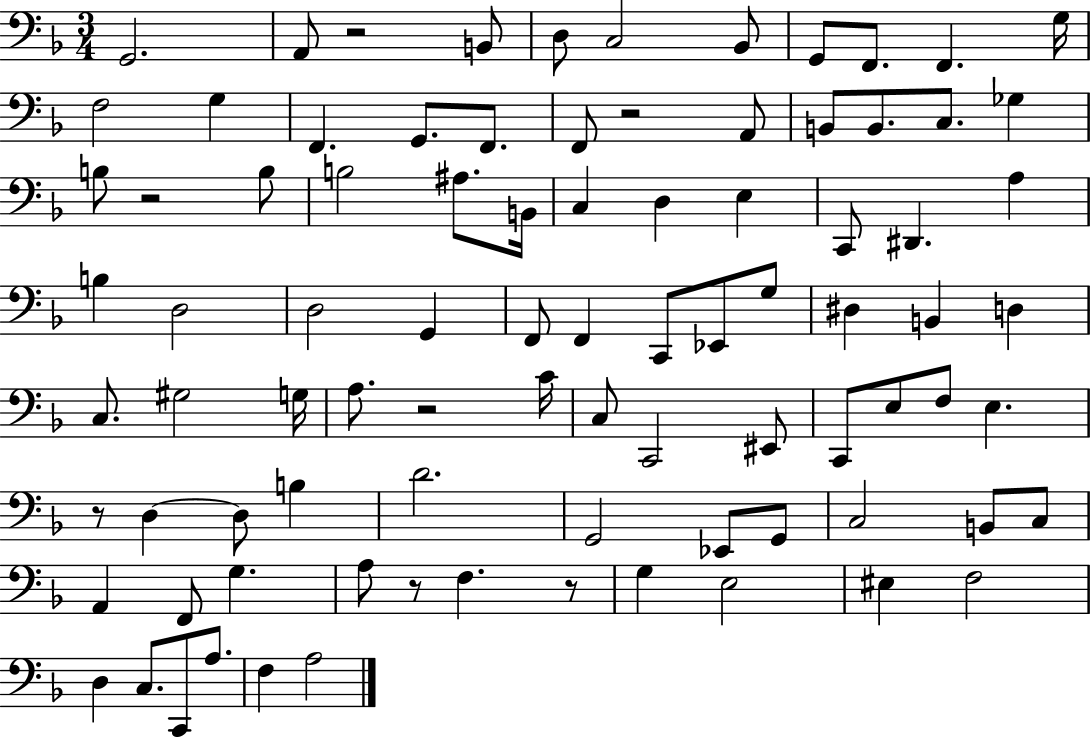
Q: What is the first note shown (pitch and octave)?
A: G2